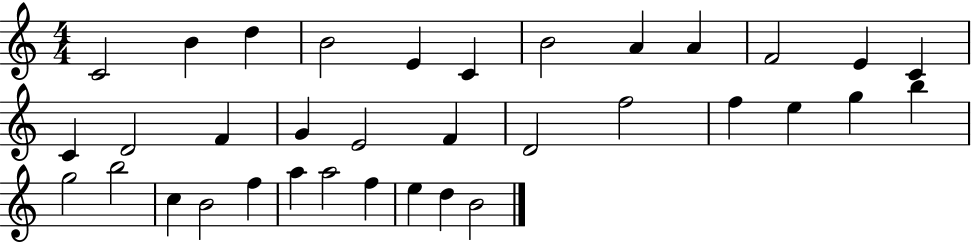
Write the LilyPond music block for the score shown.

{
  \clef treble
  \numericTimeSignature
  \time 4/4
  \key c \major
  c'2 b'4 d''4 | b'2 e'4 c'4 | b'2 a'4 a'4 | f'2 e'4 c'4 | \break c'4 d'2 f'4 | g'4 e'2 f'4 | d'2 f''2 | f''4 e''4 g''4 b''4 | \break g''2 b''2 | c''4 b'2 f''4 | a''4 a''2 f''4 | e''4 d''4 b'2 | \break \bar "|."
}